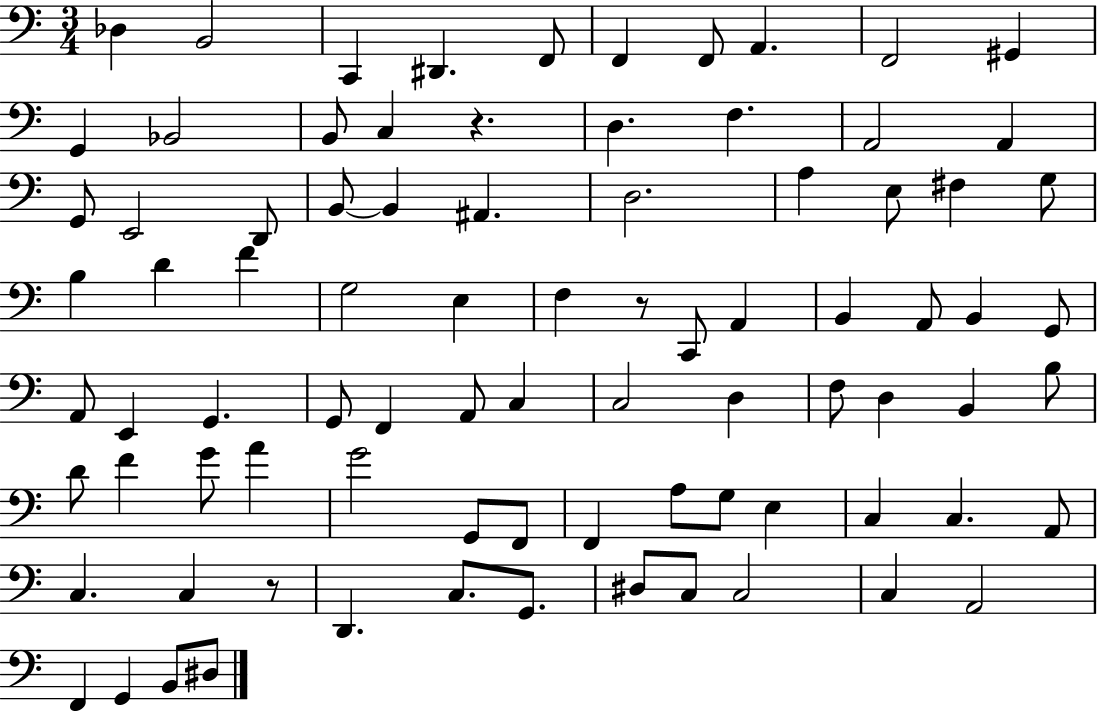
{
  \clef bass
  \numericTimeSignature
  \time 3/4
  \key c \major
  des4 b,2 | c,4 dis,4. f,8 | f,4 f,8 a,4. | f,2 gis,4 | \break g,4 bes,2 | b,8 c4 r4. | d4. f4. | a,2 a,4 | \break g,8 e,2 d,8 | b,8~ b,4 ais,4. | d2. | a4 e8 fis4 g8 | \break b4 d'4 f'4 | g2 e4 | f4 r8 c,8 a,4 | b,4 a,8 b,4 g,8 | \break a,8 e,4 g,4. | g,8 f,4 a,8 c4 | c2 d4 | f8 d4 b,4 b8 | \break d'8 f'4 g'8 a'4 | g'2 g,8 f,8 | f,4 a8 g8 e4 | c4 c4. a,8 | \break c4. c4 r8 | d,4. c8. g,8. | dis8 c8 c2 | c4 a,2 | \break f,4 g,4 b,8 dis8 | \bar "|."
}